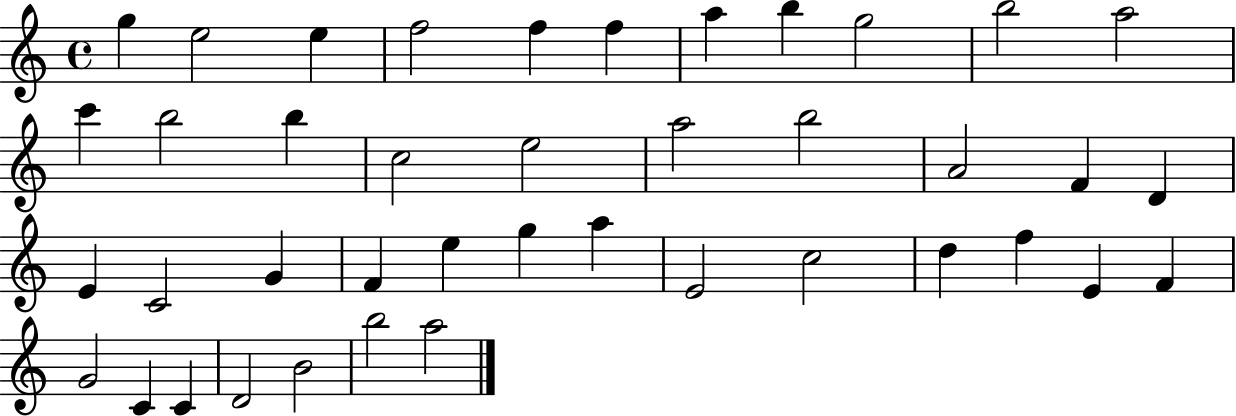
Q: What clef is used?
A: treble